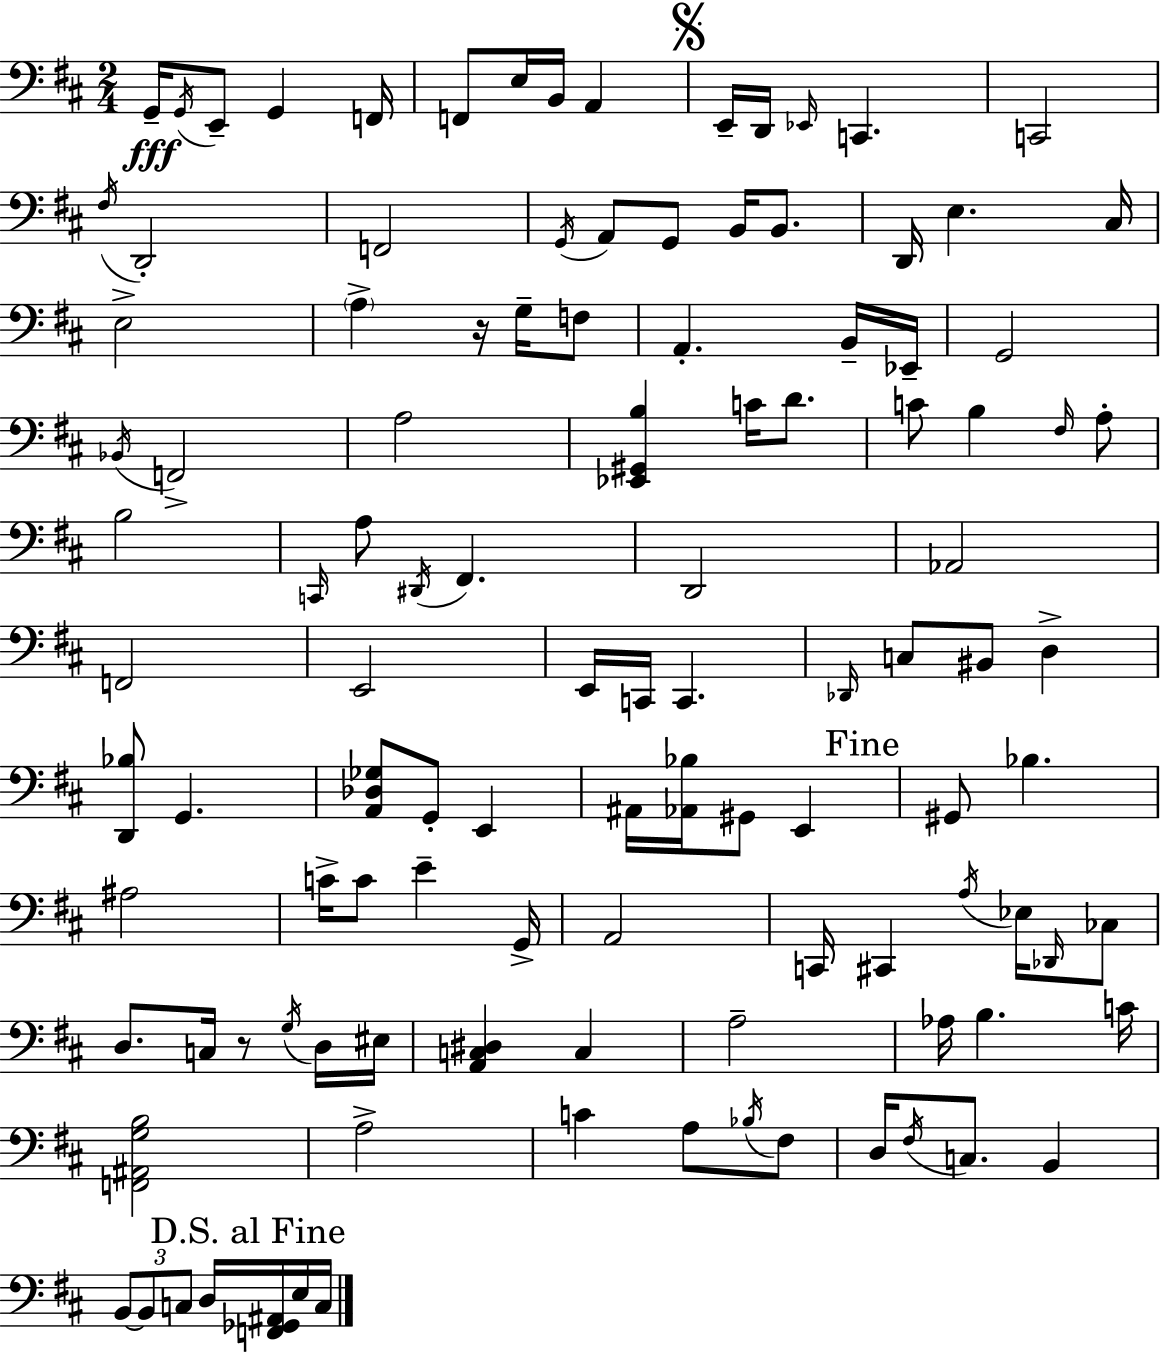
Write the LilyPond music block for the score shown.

{
  \clef bass
  \numericTimeSignature
  \time 2/4
  \key d \major
  g,16--\fff \acciaccatura { g,16 } e,8-- g,4 f,16 | f,8 e16 b,16 a,4 | \mark \markup { \musicglyph "scripts.segno" } e,16-- d,16 \grace { ees,16 } c,4. | c,2 | \break \acciaccatura { fis16 } d,2-. | f,2 | \acciaccatura { g,16 } a,8 g,8 b,16 b,8. | d,16 e4. cis16 | \break e2-> | \parenthesize a4-> r16 g16-- f8 | a,4.-. b,16-- ees,16-- | g,2 | \break \acciaccatura { bes,16 } f,2-> | a2 | <ees, gis, b>4 c'16 d'8. | c'8 b4 \grace { fis16 } a8-. | \break b2 | \grace { c,16 } a8 \acciaccatura { dis,16 } fis,4. | d,2 | aes,2 | \break f,2 | e,2 | e,16 c,16 c,4. | \grace { des,16 } c8 bis,8 d4-> | \break <d, bes>8 g,4. | <a, des ges>8 g,8-. e,4 | ais,16 <aes, bes>16 gis,8 e,4 | \once \override Score.RehearsalMark.break-visibility = #begin-of-line-invisible \once \override Score.RehearsalMark.self-alignment-X = #RIGHT \mark "Fine" gis,8 bes4. | \break ais2 | c'16-> c'8 e'4-- g,16-> | a,2 | c,16 cis,4 \acciaccatura { a16 } ees16 \grace { des,16 } ces8 | \break d8. c16 r8 \acciaccatura { g16 } d16 eis16 | <a, c dis>4 c4 | a2-- | aes16 b4. c'16 | \break <f, ais, g b>2 | a2-> | c'4 a8 \acciaccatura { bes16 } fis8 | d16 \acciaccatura { fis16 } c8. b,4 | \break \tuplet 3/2 { b,8~ b,8 c8 } d16 <f, ges, ais,>16 e16 c16 | \once \override Score.RehearsalMark.break-visibility = #begin-of-line-invisible \once \override Score.RehearsalMark.self-alignment-X = #RIGHT \mark "D.S. al Fine" \bar "|."
}